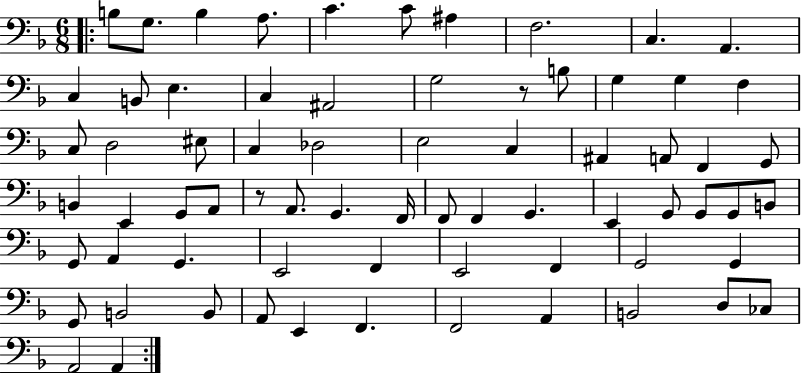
{
  \clef bass
  \numericTimeSignature
  \time 6/8
  \key f \major
  \repeat volta 2 { \bar ".|:" b8 g8. b4 a8. | c'4. c'8 ais4 | f2. | c4. a,4. | \break c4 b,8 e4. | c4 ais,2 | g2 r8 b8 | g4 g4 f4 | \break c8 d2 eis8 | c4 des2 | e2 c4 | ais,4 a,8 f,4 g,8 | \break b,4 e,4 g,8 a,8 | r8 a,8. g,4. f,16 | f,8 f,4 g,4. | e,4 g,8 g,8 g,8 b,8 | \break g,8 a,4 g,4. | e,2 f,4 | e,2 f,4 | g,2 g,4 | \break g,8 b,2 b,8 | a,8 e,4 f,4. | f,2 a,4 | b,2 d8 ces8 | \break a,2 a,4 | }
}